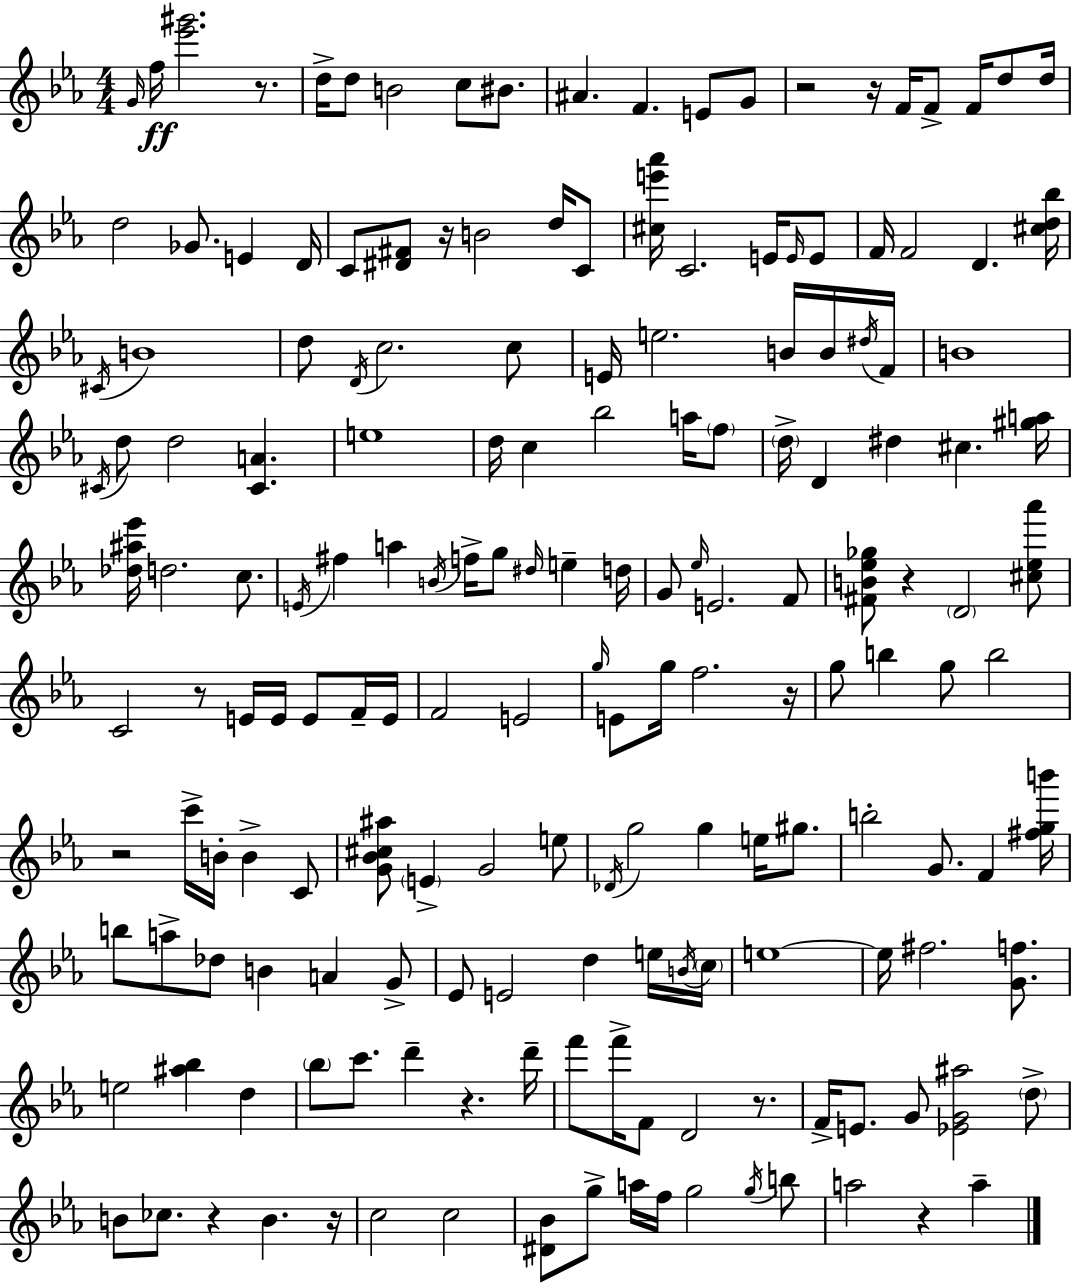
{G4/s} F5/s [Eb6,G#6]/h. R/e. D5/s D5/e B4/h C5/e B#4/e. A#4/q. F4/q. E4/e G4/e R/h R/s F4/s F4/e F4/s D5/e D5/s D5/h Gb4/e. E4/q D4/s C4/e [D#4,F#4]/e R/s B4/h D5/s C4/e [C#5,E6,Ab6]/s C4/h. E4/s {E4/s} E4/e F4/s F4/h D4/q. [C#5,D5,Bb5]/s {C#4/s} B4/w D5/e {D4/s} C5/h. C5/e E4/s E5/h. B4/s B4/s {D#5/s} F4/s B4/w {C#4/s} D5/e D5/h [C#4,A4]/q. E5/w D5/s C5/q Bb5/h A5/s F5/e D5/s D4/q D#5/q C#5/q. [G#5,A5]/s [Db5,A#5,Eb6]/s D5/h. C5/e. {E4/s} F#5/q A5/q {B4/s} F5/s G5/e {D#5/s} E5/q D5/s G4/e {Eb5/s} E4/h. F4/e [F#4,B4,Eb5,Gb5]/e R/q D4/h [C#5,Eb5,Ab6]/e C4/h R/e E4/s E4/s E4/e F4/s E4/s F4/h E4/h {G5/s} E4/e G5/s F5/h. R/s G5/e B5/q G5/e B5/h R/h C6/s B4/s B4/q C4/e [G4,Bb4,C#5,A#5]/e E4/q G4/h E5/e {Db4/s} G5/h G5/q E5/s G#5/e. B5/h G4/e. F4/q [F#5,G5,B6]/s B5/e A5/e Db5/e B4/q A4/q G4/e Eb4/e E4/h D5/q E5/s {B4/s} C5/s E5/w E5/s F#5/h. [G4,F5]/e. E5/h [A#5,Bb5]/q D5/q Bb5/e C6/e. D6/q R/q. D6/s F6/e F6/s F4/e D4/h R/e. F4/s E4/e. G4/e [Eb4,G4,A#5]/h D5/e B4/e Cb5/e. R/q B4/q. R/s C5/h C5/h [D#4,Bb4]/e G5/e A5/s F5/s G5/h {G5/s} B5/e A5/h R/q A5/q